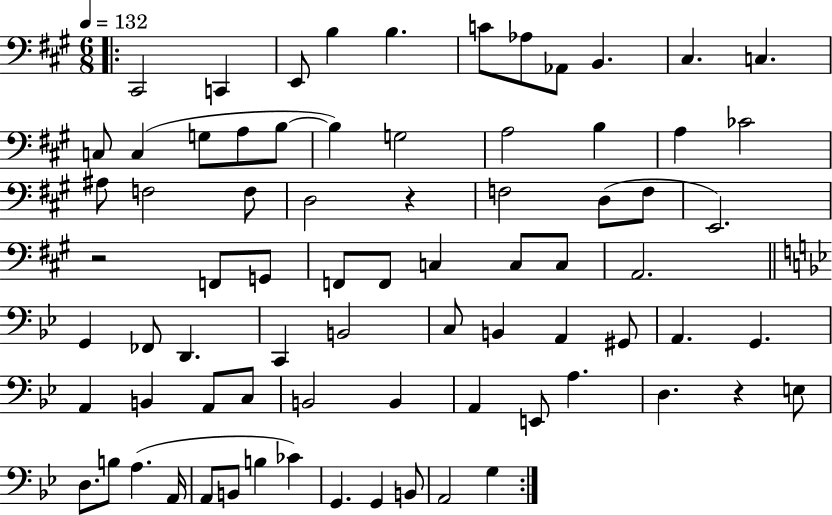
{
  \clef bass
  \numericTimeSignature
  \time 6/8
  \key a \major
  \tempo 4 = 132
  \repeat volta 2 { \bar ".|:" cis,2 c,4 | e,8 b4 b4. | c'8 aes8 aes,8 b,4. | cis4. c4. | \break c8 c4( g8 a8 b8~ | b4) g2 | a2 b4 | a4 ces'2 | \break ais8 f2 f8 | d2 r4 | f2 d8( f8 | e,2.) | \break r2 f,8 g,8 | f,8 f,8 c4 c8 c8 | a,2. | \bar "||" \break \key g \minor g,4 fes,8 d,4. | c,4 b,2 | c8 b,4 a,4 gis,8 | a,4. g,4. | \break a,4 b,4 a,8 c8 | b,2 b,4 | a,4 e,8 a4. | d4. r4 e8 | \break d8. b8 a4.( a,16 | a,8 b,8 b4 ces'4) | g,4. g,4 b,8 | a,2 g4 | \break }
}